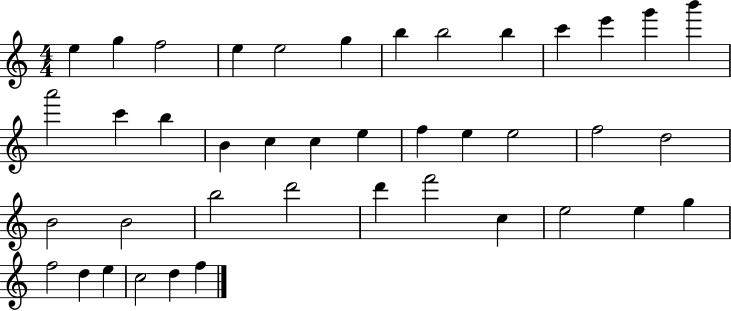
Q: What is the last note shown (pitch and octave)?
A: F5